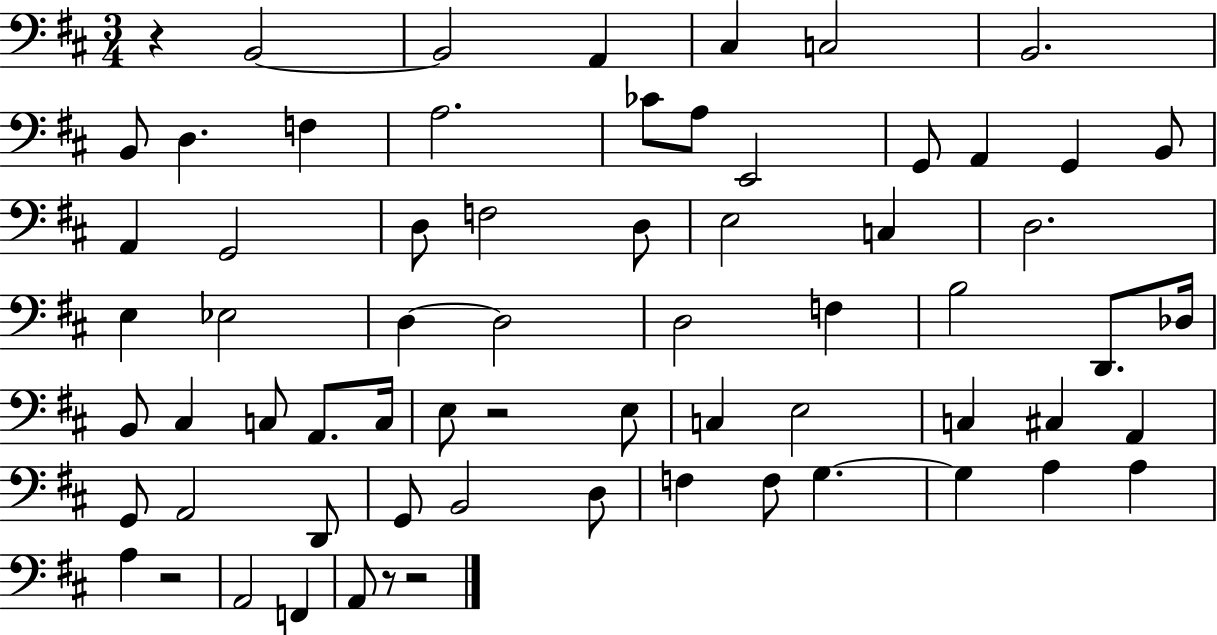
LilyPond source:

{
  \clef bass
  \numericTimeSignature
  \time 3/4
  \key d \major
  r4 b,2~ | b,2 a,4 | cis4 c2 | b,2. | \break b,8 d4. f4 | a2. | ces'8 a8 e,2 | g,8 a,4 g,4 b,8 | \break a,4 g,2 | d8 f2 d8 | e2 c4 | d2. | \break e4 ees2 | d4~ d2 | d2 f4 | b2 d,8. des16 | \break b,8 cis4 c8 a,8. c16 | e8 r2 e8 | c4 e2 | c4 cis4 a,4 | \break g,8 a,2 d,8 | g,8 b,2 d8 | f4 f8 g4.~ | g4 a4 a4 | \break a4 r2 | a,2 f,4 | a,8 r8 r2 | \bar "|."
}